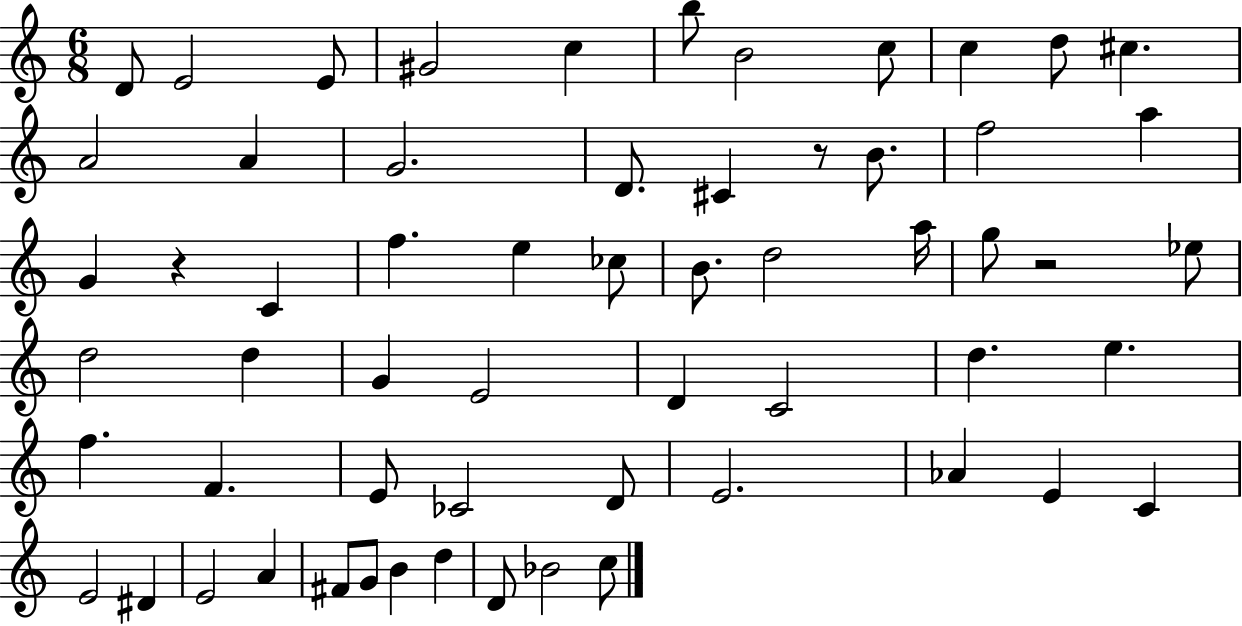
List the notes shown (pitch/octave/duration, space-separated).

D4/e E4/h E4/e G#4/h C5/q B5/e B4/h C5/e C5/q D5/e C#5/q. A4/h A4/q G4/h. D4/e. C#4/q R/e B4/e. F5/h A5/q G4/q R/q C4/q F5/q. E5/q Cb5/e B4/e. D5/h A5/s G5/e R/h Eb5/e D5/h D5/q G4/q E4/h D4/q C4/h D5/q. E5/q. F5/q. F4/q. E4/e Cb4/h D4/e E4/h. Ab4/q E4/q C4/q E4/h D#4/q E4/h A4/q F#4/e G4/e B4/q D5/q D4/e Bb4/h C5/e